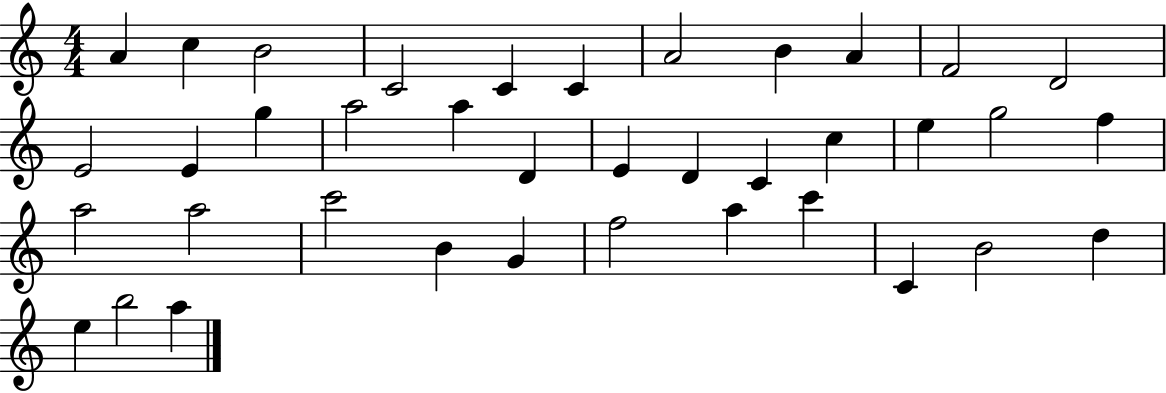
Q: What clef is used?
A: treble